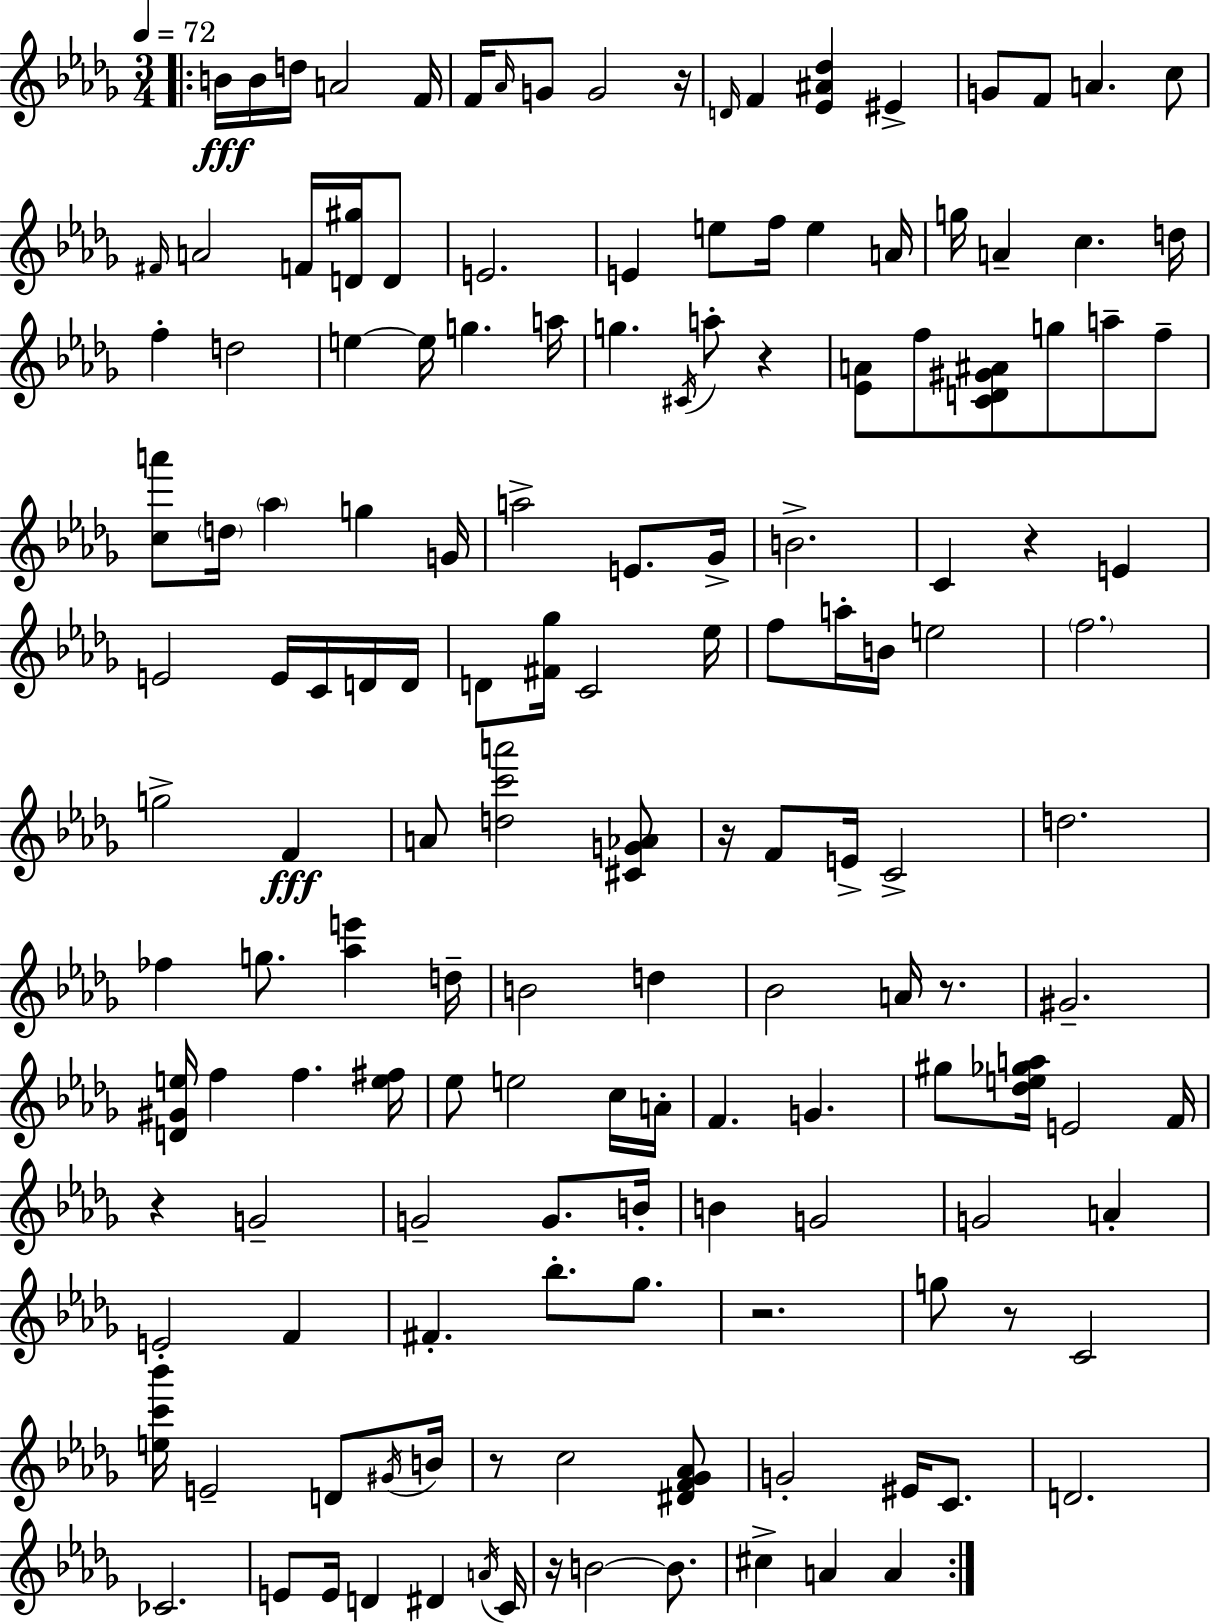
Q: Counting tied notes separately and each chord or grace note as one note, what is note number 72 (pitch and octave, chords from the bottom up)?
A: F5